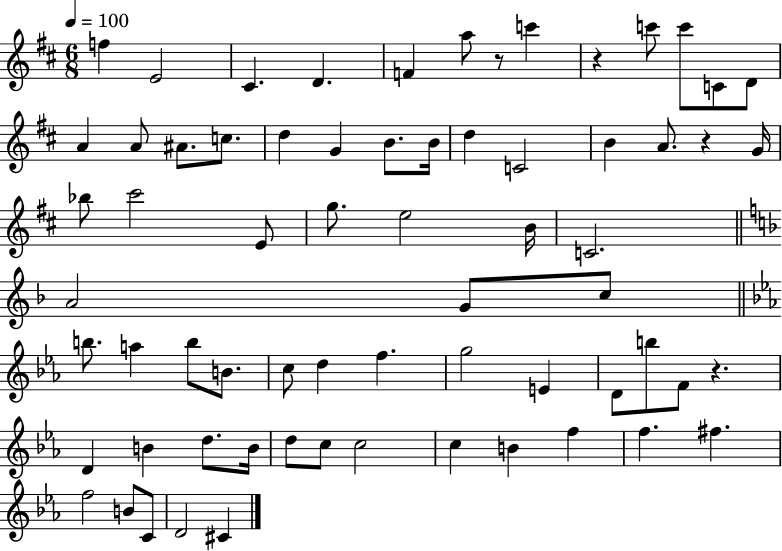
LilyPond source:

{
  \clef treble
  \numericTimeSignature
  \time 6/8
  \key d \major
  \tempo 4 = 100
  f''4 e'2 | cis'4. d'4. | f'4 a''8 r8 c'''4 | r4 c'''8 c'''8 c'8 d'8 | \break a'4 a'8 ais'8. c''8. | d''4 g'4 b'8. b'16 | d''4 c'2 | b'4 a'8. r4 g'16 | \break bes''8 cis'''2 e'8 | g''8. e''2 b'16 | c'2. | \bar "||" \break \key d \minor a'2 g'8 c''8 | \bar "||" \break \key ees \major b''8. a''4 b''8 b'8. | c''8 d''4 f''4. | g''2 e'4 | d'8 b''8 f'8 r4. | \break d'4 b'4 d''8. b'16 | d''8 c''8 c''2 | c''4 b'4 f''4 | f''4. fis''4. | \break f''2 b'8 c'8 | d'2 cis'4 | \bar "|."
}